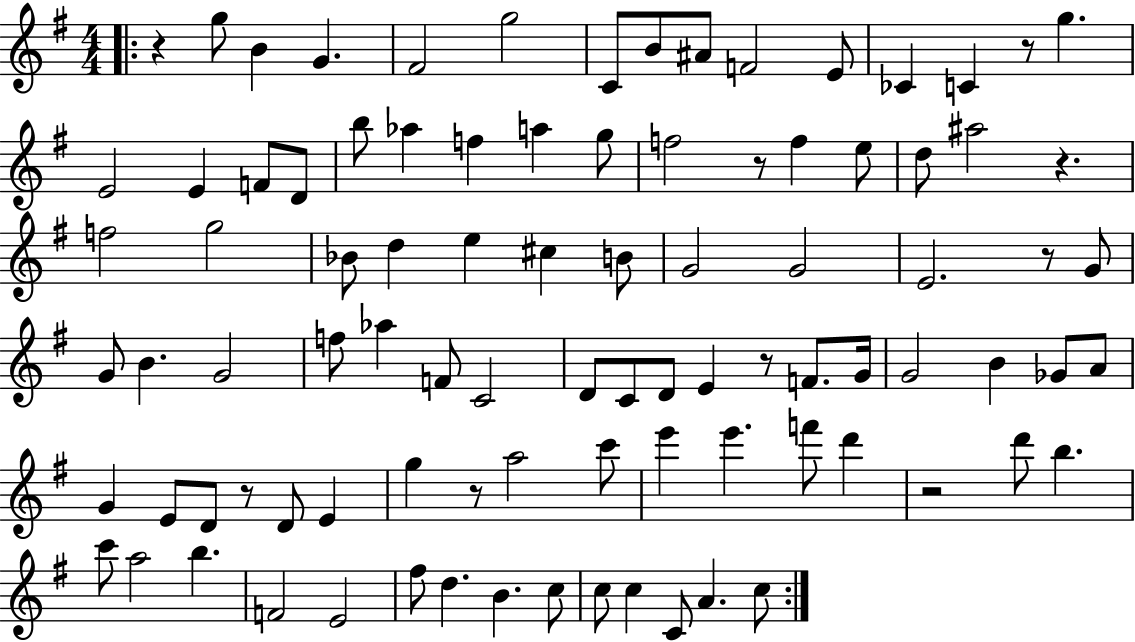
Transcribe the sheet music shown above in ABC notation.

X:1
T:
M:4/4
L:1/8
K:G
|: z2 g B2 G3 | F4 g4 | C B ^A =F4 E | _C2 =C2 z g3 |
E4 E2 =F D | b _a2 =f2 =a2 g | =f4 z =f2 e | d ^a4 z3 |
=f4 g4 | _B d2 e2 ^c2 =B | G4 G4 | E6 z G |
G B3 G4 | =f _a2 =F C4 | D C D E2 z =F3/2 G/2 | G4 B2 _G A |
G2 E D z D E2 | g2 z a4 c' | e'2 e'3 =f' d'2 | z4 d' b3 |
c' a4 b3 | =F4 E4 | f d3 B3 c | c c2 C A3 c :|